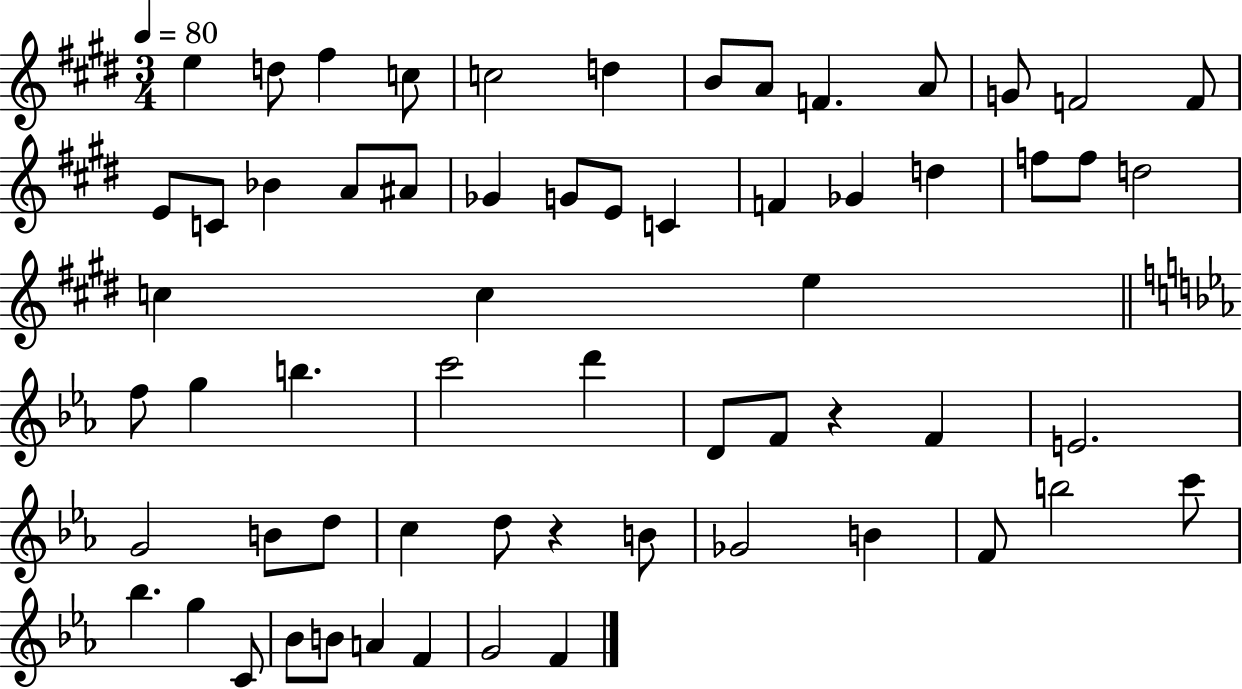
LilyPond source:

{
  \clef treble
  \numericTimeSignature
  \time 3/4
  \key e \major
  \tempo 4 = 80
  e''4 d''8 fis''4 c''8 | c''2 d''4 | b'8 a'8 f'4. a'8 | g'8 f'2 f'8 | \break e'8 c'8 bes'4 a'8 ais'8 | ges'4 g'8 e'8 c'4 | f'4 ges'4 d''4 | f''8 f''8 d''2 | \break c''4 c''4 e''4 | \bar "||" \break \key c \minor f''8 g''4 b''4. | c'''2 d'''4 | d'8 f'8 r4 f'4 | e'2. | \break g'2 b'8 d''8 | c''4 d''8 r4 b'8 | ges'2 b'4 | f'8 b''2 c'''8 | \break bes''4. g''4 c'8 | bes'8 b'8 a'4 f'4 | g'2 f'4 | \bar "|."
}